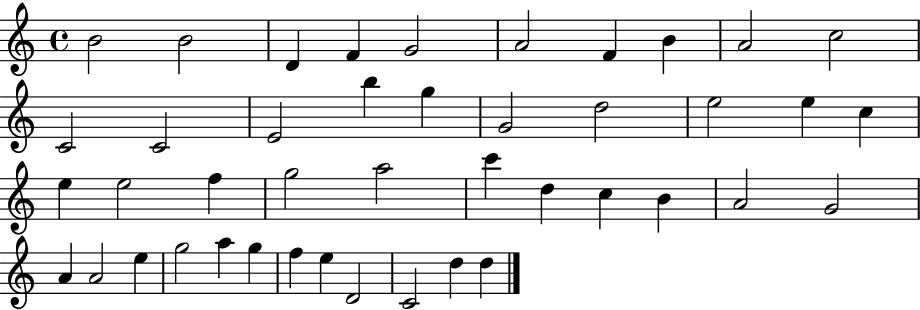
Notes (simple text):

B4/h B4/h D4/q F4/q G4/h A4/h F4/q B4/q A4/h C5/h C4/h C4/h E4/h B5/q G5/q G4/h D5/h E5/h E5/q C5/q E5/q E5/h F5/q G5/h A5/h C6/q D5/q C5/q B4/q A4/h G4/h A4/q A4/h E5/q G5/h A5/q G5/q F5/q E5/q D4/h C4/h D5/q D5/q